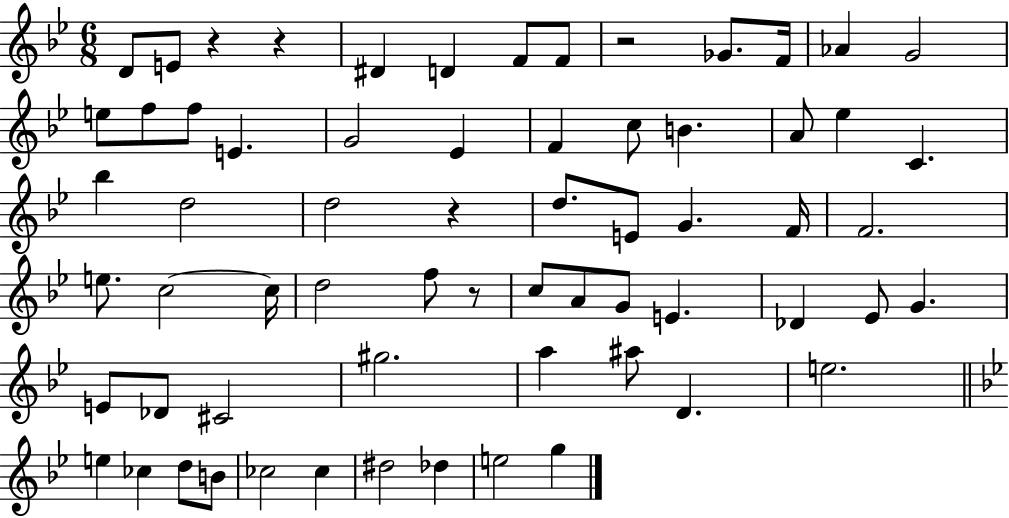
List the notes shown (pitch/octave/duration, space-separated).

D4/e E4/e R/q R/q D#4/q D4/q F4/e F4/e R/h Gb4/e. F4/s Ab4/q G4/h E5/e F5/e F5/e E4/q. G4/h Eb4/q F4/q C5/e B4/q. A4/e Eb5/q C4/q. Bb5/q D5/h D5/h R/q D5/e. E4/e G4/q. F4/s F4/h. E5/e. C5/h C5/s D5/h F5/e R/e C5/e A4/e G4/e E4/q. Db4/q Eb4/e G4/q. E4/e Db4/e C#4/h G#5/h. A5/q A#5/e D4/q. E5/h. E5/q Cb5/q D5/e B4/e Cb5/h Cb5/q D#5/h Db5/q E5/h G5/q